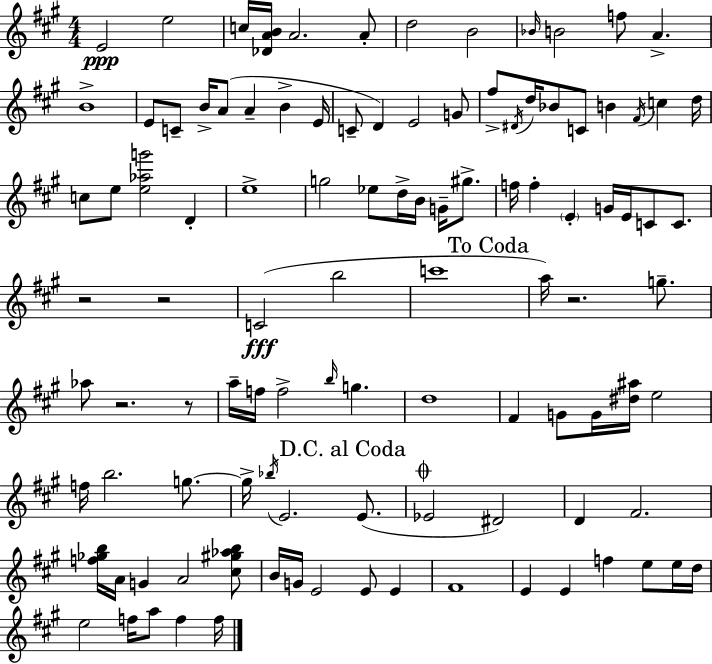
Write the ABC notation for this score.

X:1
T:
M:4/4
L:1/8
K:A
!ppp!E4 e4 | =c/2 [_DAB]/2 A6 .A | d4 B4 | {_B/2} =B4 =f !accent!A3 |
!accent!B8 | E !tenuto!=C !accent!B/2 (A !tenuto!A2 !accent!B2 E/2 | !tenuto!=C D2) E4 =G | !accent!f {/^D/2} =d/2 _B =C =B2 {/F/2} =c2 =d/2 |
=c e [e_a=g']4 .D2 | !accent!e8 | =g4 _e !accent!d/2 B/2 !tenuto!=G/2 !accent!^g3/2 | =f/2 .=f2 .E2 =G/2 E/2 =C =C3/2 |
z4 z4 | (!fff!=C4 b4 | =c'8 "^To Coda"| a/2) z6 !tenuto!=g3/2 |
_a z6 z | !tenuto!a/2 =f/2 !accent!=f4 {b/2} =g3 | d8 | F2 =G =G/2 [^d^a]/2 e4 |
=f/2 b6 =g3/2- | !accent!=g/2 {/_b/2} E6 (E3/2 "^D.C. al Coda"| !coda!_E4 ^D4) | D2 F6 |
[=f_gb]/2 A/2 =G2 A4 [c^g_ab] | B/2 =G/2 E4 E E2 | F8 | E2 E2 =f2 e e/2 d/2 |
e4 =f/2 a =f2 =f/2 |]